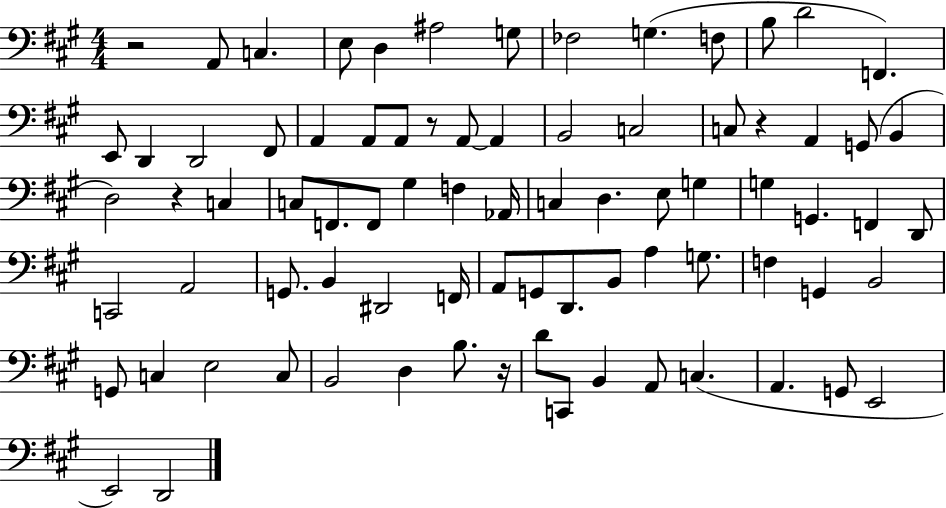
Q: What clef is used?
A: bass